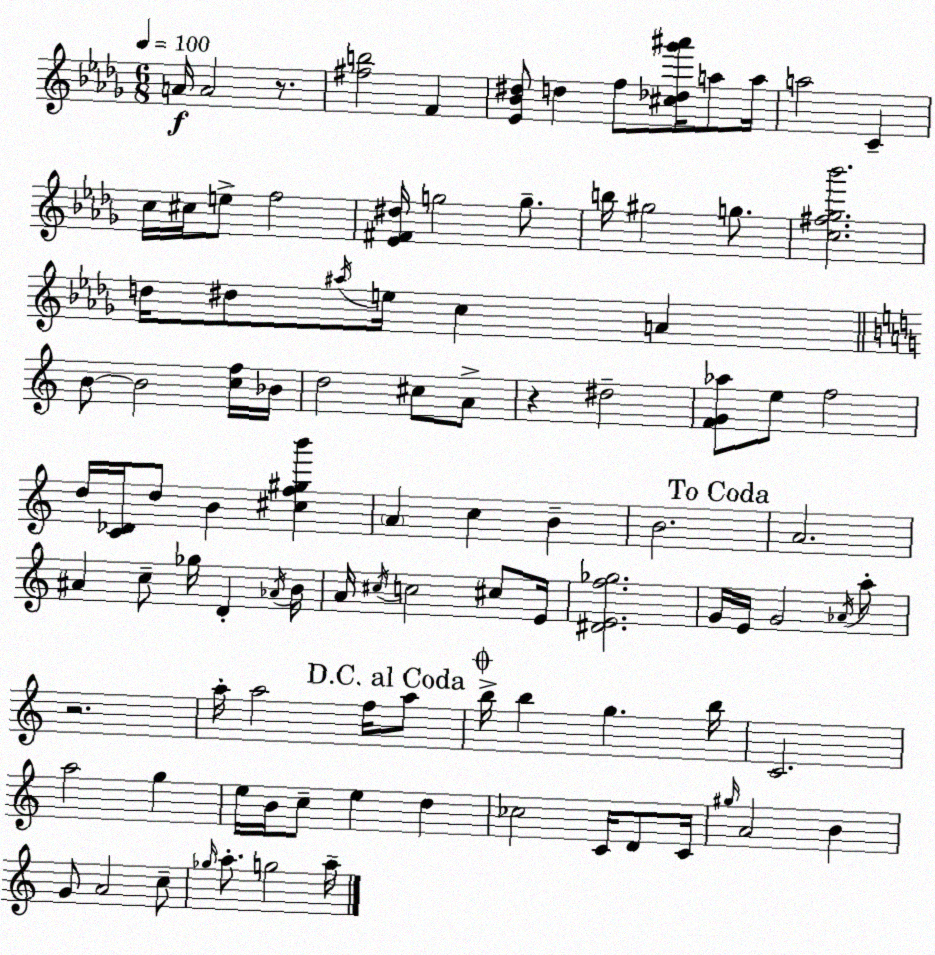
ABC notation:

X:1
T:
M:6/8
L:1/8
Q:1/4=100
K:Bbm
!f!=A/2 =A4 z3/2 | [^f=b]4 =F2 | [EB^d] =d2 f [^c_dg'^a']/2 =a =a/2 | =a4 !tenuto!C2 |
c/2 ^c/2 !accent!=e f4 | [E^F^d]/2 =g4 !tenuto!=g3/2 | =b/2 ^g4 =g3/2 | [c^fgb']6 |
=d/2 ^d {/^a/2} =e/2 c2 =A2 ||
K:Am
B- B4 [cf]/2 _B/2 | d4 ^c !accent!A | z2 !tenuto!^d4 | [FG_a] e f4 |
d/2 [C_D]/2 =d B2 [^cf^gb']2 | A2 c2 !tenuto!B2 | B6 "^To Coda"| A6 |
^A2 !tenuto!c _g/2 .D2 {/_A/2} B/2 | A/2 {/^c/2} =c4 ^c E/2 | [^DEf_g]6 | G/2 E/2 G4 {/_A/2} .=a |
z6 | .a/2 a4 f/2 a "^D.C. al Coda"| !coda!!accent!b/2 b2 g3 b/2 | C6 |
a4 g2 | e/2 B/2 !tenuto!c e2 d2 | _c4 =C/2 D =C/2 | {^g/2} A4 B2 |
G A4 !tenuto!c | {_g/2} .a3/2 =g4 !tenuto!a/2 |]